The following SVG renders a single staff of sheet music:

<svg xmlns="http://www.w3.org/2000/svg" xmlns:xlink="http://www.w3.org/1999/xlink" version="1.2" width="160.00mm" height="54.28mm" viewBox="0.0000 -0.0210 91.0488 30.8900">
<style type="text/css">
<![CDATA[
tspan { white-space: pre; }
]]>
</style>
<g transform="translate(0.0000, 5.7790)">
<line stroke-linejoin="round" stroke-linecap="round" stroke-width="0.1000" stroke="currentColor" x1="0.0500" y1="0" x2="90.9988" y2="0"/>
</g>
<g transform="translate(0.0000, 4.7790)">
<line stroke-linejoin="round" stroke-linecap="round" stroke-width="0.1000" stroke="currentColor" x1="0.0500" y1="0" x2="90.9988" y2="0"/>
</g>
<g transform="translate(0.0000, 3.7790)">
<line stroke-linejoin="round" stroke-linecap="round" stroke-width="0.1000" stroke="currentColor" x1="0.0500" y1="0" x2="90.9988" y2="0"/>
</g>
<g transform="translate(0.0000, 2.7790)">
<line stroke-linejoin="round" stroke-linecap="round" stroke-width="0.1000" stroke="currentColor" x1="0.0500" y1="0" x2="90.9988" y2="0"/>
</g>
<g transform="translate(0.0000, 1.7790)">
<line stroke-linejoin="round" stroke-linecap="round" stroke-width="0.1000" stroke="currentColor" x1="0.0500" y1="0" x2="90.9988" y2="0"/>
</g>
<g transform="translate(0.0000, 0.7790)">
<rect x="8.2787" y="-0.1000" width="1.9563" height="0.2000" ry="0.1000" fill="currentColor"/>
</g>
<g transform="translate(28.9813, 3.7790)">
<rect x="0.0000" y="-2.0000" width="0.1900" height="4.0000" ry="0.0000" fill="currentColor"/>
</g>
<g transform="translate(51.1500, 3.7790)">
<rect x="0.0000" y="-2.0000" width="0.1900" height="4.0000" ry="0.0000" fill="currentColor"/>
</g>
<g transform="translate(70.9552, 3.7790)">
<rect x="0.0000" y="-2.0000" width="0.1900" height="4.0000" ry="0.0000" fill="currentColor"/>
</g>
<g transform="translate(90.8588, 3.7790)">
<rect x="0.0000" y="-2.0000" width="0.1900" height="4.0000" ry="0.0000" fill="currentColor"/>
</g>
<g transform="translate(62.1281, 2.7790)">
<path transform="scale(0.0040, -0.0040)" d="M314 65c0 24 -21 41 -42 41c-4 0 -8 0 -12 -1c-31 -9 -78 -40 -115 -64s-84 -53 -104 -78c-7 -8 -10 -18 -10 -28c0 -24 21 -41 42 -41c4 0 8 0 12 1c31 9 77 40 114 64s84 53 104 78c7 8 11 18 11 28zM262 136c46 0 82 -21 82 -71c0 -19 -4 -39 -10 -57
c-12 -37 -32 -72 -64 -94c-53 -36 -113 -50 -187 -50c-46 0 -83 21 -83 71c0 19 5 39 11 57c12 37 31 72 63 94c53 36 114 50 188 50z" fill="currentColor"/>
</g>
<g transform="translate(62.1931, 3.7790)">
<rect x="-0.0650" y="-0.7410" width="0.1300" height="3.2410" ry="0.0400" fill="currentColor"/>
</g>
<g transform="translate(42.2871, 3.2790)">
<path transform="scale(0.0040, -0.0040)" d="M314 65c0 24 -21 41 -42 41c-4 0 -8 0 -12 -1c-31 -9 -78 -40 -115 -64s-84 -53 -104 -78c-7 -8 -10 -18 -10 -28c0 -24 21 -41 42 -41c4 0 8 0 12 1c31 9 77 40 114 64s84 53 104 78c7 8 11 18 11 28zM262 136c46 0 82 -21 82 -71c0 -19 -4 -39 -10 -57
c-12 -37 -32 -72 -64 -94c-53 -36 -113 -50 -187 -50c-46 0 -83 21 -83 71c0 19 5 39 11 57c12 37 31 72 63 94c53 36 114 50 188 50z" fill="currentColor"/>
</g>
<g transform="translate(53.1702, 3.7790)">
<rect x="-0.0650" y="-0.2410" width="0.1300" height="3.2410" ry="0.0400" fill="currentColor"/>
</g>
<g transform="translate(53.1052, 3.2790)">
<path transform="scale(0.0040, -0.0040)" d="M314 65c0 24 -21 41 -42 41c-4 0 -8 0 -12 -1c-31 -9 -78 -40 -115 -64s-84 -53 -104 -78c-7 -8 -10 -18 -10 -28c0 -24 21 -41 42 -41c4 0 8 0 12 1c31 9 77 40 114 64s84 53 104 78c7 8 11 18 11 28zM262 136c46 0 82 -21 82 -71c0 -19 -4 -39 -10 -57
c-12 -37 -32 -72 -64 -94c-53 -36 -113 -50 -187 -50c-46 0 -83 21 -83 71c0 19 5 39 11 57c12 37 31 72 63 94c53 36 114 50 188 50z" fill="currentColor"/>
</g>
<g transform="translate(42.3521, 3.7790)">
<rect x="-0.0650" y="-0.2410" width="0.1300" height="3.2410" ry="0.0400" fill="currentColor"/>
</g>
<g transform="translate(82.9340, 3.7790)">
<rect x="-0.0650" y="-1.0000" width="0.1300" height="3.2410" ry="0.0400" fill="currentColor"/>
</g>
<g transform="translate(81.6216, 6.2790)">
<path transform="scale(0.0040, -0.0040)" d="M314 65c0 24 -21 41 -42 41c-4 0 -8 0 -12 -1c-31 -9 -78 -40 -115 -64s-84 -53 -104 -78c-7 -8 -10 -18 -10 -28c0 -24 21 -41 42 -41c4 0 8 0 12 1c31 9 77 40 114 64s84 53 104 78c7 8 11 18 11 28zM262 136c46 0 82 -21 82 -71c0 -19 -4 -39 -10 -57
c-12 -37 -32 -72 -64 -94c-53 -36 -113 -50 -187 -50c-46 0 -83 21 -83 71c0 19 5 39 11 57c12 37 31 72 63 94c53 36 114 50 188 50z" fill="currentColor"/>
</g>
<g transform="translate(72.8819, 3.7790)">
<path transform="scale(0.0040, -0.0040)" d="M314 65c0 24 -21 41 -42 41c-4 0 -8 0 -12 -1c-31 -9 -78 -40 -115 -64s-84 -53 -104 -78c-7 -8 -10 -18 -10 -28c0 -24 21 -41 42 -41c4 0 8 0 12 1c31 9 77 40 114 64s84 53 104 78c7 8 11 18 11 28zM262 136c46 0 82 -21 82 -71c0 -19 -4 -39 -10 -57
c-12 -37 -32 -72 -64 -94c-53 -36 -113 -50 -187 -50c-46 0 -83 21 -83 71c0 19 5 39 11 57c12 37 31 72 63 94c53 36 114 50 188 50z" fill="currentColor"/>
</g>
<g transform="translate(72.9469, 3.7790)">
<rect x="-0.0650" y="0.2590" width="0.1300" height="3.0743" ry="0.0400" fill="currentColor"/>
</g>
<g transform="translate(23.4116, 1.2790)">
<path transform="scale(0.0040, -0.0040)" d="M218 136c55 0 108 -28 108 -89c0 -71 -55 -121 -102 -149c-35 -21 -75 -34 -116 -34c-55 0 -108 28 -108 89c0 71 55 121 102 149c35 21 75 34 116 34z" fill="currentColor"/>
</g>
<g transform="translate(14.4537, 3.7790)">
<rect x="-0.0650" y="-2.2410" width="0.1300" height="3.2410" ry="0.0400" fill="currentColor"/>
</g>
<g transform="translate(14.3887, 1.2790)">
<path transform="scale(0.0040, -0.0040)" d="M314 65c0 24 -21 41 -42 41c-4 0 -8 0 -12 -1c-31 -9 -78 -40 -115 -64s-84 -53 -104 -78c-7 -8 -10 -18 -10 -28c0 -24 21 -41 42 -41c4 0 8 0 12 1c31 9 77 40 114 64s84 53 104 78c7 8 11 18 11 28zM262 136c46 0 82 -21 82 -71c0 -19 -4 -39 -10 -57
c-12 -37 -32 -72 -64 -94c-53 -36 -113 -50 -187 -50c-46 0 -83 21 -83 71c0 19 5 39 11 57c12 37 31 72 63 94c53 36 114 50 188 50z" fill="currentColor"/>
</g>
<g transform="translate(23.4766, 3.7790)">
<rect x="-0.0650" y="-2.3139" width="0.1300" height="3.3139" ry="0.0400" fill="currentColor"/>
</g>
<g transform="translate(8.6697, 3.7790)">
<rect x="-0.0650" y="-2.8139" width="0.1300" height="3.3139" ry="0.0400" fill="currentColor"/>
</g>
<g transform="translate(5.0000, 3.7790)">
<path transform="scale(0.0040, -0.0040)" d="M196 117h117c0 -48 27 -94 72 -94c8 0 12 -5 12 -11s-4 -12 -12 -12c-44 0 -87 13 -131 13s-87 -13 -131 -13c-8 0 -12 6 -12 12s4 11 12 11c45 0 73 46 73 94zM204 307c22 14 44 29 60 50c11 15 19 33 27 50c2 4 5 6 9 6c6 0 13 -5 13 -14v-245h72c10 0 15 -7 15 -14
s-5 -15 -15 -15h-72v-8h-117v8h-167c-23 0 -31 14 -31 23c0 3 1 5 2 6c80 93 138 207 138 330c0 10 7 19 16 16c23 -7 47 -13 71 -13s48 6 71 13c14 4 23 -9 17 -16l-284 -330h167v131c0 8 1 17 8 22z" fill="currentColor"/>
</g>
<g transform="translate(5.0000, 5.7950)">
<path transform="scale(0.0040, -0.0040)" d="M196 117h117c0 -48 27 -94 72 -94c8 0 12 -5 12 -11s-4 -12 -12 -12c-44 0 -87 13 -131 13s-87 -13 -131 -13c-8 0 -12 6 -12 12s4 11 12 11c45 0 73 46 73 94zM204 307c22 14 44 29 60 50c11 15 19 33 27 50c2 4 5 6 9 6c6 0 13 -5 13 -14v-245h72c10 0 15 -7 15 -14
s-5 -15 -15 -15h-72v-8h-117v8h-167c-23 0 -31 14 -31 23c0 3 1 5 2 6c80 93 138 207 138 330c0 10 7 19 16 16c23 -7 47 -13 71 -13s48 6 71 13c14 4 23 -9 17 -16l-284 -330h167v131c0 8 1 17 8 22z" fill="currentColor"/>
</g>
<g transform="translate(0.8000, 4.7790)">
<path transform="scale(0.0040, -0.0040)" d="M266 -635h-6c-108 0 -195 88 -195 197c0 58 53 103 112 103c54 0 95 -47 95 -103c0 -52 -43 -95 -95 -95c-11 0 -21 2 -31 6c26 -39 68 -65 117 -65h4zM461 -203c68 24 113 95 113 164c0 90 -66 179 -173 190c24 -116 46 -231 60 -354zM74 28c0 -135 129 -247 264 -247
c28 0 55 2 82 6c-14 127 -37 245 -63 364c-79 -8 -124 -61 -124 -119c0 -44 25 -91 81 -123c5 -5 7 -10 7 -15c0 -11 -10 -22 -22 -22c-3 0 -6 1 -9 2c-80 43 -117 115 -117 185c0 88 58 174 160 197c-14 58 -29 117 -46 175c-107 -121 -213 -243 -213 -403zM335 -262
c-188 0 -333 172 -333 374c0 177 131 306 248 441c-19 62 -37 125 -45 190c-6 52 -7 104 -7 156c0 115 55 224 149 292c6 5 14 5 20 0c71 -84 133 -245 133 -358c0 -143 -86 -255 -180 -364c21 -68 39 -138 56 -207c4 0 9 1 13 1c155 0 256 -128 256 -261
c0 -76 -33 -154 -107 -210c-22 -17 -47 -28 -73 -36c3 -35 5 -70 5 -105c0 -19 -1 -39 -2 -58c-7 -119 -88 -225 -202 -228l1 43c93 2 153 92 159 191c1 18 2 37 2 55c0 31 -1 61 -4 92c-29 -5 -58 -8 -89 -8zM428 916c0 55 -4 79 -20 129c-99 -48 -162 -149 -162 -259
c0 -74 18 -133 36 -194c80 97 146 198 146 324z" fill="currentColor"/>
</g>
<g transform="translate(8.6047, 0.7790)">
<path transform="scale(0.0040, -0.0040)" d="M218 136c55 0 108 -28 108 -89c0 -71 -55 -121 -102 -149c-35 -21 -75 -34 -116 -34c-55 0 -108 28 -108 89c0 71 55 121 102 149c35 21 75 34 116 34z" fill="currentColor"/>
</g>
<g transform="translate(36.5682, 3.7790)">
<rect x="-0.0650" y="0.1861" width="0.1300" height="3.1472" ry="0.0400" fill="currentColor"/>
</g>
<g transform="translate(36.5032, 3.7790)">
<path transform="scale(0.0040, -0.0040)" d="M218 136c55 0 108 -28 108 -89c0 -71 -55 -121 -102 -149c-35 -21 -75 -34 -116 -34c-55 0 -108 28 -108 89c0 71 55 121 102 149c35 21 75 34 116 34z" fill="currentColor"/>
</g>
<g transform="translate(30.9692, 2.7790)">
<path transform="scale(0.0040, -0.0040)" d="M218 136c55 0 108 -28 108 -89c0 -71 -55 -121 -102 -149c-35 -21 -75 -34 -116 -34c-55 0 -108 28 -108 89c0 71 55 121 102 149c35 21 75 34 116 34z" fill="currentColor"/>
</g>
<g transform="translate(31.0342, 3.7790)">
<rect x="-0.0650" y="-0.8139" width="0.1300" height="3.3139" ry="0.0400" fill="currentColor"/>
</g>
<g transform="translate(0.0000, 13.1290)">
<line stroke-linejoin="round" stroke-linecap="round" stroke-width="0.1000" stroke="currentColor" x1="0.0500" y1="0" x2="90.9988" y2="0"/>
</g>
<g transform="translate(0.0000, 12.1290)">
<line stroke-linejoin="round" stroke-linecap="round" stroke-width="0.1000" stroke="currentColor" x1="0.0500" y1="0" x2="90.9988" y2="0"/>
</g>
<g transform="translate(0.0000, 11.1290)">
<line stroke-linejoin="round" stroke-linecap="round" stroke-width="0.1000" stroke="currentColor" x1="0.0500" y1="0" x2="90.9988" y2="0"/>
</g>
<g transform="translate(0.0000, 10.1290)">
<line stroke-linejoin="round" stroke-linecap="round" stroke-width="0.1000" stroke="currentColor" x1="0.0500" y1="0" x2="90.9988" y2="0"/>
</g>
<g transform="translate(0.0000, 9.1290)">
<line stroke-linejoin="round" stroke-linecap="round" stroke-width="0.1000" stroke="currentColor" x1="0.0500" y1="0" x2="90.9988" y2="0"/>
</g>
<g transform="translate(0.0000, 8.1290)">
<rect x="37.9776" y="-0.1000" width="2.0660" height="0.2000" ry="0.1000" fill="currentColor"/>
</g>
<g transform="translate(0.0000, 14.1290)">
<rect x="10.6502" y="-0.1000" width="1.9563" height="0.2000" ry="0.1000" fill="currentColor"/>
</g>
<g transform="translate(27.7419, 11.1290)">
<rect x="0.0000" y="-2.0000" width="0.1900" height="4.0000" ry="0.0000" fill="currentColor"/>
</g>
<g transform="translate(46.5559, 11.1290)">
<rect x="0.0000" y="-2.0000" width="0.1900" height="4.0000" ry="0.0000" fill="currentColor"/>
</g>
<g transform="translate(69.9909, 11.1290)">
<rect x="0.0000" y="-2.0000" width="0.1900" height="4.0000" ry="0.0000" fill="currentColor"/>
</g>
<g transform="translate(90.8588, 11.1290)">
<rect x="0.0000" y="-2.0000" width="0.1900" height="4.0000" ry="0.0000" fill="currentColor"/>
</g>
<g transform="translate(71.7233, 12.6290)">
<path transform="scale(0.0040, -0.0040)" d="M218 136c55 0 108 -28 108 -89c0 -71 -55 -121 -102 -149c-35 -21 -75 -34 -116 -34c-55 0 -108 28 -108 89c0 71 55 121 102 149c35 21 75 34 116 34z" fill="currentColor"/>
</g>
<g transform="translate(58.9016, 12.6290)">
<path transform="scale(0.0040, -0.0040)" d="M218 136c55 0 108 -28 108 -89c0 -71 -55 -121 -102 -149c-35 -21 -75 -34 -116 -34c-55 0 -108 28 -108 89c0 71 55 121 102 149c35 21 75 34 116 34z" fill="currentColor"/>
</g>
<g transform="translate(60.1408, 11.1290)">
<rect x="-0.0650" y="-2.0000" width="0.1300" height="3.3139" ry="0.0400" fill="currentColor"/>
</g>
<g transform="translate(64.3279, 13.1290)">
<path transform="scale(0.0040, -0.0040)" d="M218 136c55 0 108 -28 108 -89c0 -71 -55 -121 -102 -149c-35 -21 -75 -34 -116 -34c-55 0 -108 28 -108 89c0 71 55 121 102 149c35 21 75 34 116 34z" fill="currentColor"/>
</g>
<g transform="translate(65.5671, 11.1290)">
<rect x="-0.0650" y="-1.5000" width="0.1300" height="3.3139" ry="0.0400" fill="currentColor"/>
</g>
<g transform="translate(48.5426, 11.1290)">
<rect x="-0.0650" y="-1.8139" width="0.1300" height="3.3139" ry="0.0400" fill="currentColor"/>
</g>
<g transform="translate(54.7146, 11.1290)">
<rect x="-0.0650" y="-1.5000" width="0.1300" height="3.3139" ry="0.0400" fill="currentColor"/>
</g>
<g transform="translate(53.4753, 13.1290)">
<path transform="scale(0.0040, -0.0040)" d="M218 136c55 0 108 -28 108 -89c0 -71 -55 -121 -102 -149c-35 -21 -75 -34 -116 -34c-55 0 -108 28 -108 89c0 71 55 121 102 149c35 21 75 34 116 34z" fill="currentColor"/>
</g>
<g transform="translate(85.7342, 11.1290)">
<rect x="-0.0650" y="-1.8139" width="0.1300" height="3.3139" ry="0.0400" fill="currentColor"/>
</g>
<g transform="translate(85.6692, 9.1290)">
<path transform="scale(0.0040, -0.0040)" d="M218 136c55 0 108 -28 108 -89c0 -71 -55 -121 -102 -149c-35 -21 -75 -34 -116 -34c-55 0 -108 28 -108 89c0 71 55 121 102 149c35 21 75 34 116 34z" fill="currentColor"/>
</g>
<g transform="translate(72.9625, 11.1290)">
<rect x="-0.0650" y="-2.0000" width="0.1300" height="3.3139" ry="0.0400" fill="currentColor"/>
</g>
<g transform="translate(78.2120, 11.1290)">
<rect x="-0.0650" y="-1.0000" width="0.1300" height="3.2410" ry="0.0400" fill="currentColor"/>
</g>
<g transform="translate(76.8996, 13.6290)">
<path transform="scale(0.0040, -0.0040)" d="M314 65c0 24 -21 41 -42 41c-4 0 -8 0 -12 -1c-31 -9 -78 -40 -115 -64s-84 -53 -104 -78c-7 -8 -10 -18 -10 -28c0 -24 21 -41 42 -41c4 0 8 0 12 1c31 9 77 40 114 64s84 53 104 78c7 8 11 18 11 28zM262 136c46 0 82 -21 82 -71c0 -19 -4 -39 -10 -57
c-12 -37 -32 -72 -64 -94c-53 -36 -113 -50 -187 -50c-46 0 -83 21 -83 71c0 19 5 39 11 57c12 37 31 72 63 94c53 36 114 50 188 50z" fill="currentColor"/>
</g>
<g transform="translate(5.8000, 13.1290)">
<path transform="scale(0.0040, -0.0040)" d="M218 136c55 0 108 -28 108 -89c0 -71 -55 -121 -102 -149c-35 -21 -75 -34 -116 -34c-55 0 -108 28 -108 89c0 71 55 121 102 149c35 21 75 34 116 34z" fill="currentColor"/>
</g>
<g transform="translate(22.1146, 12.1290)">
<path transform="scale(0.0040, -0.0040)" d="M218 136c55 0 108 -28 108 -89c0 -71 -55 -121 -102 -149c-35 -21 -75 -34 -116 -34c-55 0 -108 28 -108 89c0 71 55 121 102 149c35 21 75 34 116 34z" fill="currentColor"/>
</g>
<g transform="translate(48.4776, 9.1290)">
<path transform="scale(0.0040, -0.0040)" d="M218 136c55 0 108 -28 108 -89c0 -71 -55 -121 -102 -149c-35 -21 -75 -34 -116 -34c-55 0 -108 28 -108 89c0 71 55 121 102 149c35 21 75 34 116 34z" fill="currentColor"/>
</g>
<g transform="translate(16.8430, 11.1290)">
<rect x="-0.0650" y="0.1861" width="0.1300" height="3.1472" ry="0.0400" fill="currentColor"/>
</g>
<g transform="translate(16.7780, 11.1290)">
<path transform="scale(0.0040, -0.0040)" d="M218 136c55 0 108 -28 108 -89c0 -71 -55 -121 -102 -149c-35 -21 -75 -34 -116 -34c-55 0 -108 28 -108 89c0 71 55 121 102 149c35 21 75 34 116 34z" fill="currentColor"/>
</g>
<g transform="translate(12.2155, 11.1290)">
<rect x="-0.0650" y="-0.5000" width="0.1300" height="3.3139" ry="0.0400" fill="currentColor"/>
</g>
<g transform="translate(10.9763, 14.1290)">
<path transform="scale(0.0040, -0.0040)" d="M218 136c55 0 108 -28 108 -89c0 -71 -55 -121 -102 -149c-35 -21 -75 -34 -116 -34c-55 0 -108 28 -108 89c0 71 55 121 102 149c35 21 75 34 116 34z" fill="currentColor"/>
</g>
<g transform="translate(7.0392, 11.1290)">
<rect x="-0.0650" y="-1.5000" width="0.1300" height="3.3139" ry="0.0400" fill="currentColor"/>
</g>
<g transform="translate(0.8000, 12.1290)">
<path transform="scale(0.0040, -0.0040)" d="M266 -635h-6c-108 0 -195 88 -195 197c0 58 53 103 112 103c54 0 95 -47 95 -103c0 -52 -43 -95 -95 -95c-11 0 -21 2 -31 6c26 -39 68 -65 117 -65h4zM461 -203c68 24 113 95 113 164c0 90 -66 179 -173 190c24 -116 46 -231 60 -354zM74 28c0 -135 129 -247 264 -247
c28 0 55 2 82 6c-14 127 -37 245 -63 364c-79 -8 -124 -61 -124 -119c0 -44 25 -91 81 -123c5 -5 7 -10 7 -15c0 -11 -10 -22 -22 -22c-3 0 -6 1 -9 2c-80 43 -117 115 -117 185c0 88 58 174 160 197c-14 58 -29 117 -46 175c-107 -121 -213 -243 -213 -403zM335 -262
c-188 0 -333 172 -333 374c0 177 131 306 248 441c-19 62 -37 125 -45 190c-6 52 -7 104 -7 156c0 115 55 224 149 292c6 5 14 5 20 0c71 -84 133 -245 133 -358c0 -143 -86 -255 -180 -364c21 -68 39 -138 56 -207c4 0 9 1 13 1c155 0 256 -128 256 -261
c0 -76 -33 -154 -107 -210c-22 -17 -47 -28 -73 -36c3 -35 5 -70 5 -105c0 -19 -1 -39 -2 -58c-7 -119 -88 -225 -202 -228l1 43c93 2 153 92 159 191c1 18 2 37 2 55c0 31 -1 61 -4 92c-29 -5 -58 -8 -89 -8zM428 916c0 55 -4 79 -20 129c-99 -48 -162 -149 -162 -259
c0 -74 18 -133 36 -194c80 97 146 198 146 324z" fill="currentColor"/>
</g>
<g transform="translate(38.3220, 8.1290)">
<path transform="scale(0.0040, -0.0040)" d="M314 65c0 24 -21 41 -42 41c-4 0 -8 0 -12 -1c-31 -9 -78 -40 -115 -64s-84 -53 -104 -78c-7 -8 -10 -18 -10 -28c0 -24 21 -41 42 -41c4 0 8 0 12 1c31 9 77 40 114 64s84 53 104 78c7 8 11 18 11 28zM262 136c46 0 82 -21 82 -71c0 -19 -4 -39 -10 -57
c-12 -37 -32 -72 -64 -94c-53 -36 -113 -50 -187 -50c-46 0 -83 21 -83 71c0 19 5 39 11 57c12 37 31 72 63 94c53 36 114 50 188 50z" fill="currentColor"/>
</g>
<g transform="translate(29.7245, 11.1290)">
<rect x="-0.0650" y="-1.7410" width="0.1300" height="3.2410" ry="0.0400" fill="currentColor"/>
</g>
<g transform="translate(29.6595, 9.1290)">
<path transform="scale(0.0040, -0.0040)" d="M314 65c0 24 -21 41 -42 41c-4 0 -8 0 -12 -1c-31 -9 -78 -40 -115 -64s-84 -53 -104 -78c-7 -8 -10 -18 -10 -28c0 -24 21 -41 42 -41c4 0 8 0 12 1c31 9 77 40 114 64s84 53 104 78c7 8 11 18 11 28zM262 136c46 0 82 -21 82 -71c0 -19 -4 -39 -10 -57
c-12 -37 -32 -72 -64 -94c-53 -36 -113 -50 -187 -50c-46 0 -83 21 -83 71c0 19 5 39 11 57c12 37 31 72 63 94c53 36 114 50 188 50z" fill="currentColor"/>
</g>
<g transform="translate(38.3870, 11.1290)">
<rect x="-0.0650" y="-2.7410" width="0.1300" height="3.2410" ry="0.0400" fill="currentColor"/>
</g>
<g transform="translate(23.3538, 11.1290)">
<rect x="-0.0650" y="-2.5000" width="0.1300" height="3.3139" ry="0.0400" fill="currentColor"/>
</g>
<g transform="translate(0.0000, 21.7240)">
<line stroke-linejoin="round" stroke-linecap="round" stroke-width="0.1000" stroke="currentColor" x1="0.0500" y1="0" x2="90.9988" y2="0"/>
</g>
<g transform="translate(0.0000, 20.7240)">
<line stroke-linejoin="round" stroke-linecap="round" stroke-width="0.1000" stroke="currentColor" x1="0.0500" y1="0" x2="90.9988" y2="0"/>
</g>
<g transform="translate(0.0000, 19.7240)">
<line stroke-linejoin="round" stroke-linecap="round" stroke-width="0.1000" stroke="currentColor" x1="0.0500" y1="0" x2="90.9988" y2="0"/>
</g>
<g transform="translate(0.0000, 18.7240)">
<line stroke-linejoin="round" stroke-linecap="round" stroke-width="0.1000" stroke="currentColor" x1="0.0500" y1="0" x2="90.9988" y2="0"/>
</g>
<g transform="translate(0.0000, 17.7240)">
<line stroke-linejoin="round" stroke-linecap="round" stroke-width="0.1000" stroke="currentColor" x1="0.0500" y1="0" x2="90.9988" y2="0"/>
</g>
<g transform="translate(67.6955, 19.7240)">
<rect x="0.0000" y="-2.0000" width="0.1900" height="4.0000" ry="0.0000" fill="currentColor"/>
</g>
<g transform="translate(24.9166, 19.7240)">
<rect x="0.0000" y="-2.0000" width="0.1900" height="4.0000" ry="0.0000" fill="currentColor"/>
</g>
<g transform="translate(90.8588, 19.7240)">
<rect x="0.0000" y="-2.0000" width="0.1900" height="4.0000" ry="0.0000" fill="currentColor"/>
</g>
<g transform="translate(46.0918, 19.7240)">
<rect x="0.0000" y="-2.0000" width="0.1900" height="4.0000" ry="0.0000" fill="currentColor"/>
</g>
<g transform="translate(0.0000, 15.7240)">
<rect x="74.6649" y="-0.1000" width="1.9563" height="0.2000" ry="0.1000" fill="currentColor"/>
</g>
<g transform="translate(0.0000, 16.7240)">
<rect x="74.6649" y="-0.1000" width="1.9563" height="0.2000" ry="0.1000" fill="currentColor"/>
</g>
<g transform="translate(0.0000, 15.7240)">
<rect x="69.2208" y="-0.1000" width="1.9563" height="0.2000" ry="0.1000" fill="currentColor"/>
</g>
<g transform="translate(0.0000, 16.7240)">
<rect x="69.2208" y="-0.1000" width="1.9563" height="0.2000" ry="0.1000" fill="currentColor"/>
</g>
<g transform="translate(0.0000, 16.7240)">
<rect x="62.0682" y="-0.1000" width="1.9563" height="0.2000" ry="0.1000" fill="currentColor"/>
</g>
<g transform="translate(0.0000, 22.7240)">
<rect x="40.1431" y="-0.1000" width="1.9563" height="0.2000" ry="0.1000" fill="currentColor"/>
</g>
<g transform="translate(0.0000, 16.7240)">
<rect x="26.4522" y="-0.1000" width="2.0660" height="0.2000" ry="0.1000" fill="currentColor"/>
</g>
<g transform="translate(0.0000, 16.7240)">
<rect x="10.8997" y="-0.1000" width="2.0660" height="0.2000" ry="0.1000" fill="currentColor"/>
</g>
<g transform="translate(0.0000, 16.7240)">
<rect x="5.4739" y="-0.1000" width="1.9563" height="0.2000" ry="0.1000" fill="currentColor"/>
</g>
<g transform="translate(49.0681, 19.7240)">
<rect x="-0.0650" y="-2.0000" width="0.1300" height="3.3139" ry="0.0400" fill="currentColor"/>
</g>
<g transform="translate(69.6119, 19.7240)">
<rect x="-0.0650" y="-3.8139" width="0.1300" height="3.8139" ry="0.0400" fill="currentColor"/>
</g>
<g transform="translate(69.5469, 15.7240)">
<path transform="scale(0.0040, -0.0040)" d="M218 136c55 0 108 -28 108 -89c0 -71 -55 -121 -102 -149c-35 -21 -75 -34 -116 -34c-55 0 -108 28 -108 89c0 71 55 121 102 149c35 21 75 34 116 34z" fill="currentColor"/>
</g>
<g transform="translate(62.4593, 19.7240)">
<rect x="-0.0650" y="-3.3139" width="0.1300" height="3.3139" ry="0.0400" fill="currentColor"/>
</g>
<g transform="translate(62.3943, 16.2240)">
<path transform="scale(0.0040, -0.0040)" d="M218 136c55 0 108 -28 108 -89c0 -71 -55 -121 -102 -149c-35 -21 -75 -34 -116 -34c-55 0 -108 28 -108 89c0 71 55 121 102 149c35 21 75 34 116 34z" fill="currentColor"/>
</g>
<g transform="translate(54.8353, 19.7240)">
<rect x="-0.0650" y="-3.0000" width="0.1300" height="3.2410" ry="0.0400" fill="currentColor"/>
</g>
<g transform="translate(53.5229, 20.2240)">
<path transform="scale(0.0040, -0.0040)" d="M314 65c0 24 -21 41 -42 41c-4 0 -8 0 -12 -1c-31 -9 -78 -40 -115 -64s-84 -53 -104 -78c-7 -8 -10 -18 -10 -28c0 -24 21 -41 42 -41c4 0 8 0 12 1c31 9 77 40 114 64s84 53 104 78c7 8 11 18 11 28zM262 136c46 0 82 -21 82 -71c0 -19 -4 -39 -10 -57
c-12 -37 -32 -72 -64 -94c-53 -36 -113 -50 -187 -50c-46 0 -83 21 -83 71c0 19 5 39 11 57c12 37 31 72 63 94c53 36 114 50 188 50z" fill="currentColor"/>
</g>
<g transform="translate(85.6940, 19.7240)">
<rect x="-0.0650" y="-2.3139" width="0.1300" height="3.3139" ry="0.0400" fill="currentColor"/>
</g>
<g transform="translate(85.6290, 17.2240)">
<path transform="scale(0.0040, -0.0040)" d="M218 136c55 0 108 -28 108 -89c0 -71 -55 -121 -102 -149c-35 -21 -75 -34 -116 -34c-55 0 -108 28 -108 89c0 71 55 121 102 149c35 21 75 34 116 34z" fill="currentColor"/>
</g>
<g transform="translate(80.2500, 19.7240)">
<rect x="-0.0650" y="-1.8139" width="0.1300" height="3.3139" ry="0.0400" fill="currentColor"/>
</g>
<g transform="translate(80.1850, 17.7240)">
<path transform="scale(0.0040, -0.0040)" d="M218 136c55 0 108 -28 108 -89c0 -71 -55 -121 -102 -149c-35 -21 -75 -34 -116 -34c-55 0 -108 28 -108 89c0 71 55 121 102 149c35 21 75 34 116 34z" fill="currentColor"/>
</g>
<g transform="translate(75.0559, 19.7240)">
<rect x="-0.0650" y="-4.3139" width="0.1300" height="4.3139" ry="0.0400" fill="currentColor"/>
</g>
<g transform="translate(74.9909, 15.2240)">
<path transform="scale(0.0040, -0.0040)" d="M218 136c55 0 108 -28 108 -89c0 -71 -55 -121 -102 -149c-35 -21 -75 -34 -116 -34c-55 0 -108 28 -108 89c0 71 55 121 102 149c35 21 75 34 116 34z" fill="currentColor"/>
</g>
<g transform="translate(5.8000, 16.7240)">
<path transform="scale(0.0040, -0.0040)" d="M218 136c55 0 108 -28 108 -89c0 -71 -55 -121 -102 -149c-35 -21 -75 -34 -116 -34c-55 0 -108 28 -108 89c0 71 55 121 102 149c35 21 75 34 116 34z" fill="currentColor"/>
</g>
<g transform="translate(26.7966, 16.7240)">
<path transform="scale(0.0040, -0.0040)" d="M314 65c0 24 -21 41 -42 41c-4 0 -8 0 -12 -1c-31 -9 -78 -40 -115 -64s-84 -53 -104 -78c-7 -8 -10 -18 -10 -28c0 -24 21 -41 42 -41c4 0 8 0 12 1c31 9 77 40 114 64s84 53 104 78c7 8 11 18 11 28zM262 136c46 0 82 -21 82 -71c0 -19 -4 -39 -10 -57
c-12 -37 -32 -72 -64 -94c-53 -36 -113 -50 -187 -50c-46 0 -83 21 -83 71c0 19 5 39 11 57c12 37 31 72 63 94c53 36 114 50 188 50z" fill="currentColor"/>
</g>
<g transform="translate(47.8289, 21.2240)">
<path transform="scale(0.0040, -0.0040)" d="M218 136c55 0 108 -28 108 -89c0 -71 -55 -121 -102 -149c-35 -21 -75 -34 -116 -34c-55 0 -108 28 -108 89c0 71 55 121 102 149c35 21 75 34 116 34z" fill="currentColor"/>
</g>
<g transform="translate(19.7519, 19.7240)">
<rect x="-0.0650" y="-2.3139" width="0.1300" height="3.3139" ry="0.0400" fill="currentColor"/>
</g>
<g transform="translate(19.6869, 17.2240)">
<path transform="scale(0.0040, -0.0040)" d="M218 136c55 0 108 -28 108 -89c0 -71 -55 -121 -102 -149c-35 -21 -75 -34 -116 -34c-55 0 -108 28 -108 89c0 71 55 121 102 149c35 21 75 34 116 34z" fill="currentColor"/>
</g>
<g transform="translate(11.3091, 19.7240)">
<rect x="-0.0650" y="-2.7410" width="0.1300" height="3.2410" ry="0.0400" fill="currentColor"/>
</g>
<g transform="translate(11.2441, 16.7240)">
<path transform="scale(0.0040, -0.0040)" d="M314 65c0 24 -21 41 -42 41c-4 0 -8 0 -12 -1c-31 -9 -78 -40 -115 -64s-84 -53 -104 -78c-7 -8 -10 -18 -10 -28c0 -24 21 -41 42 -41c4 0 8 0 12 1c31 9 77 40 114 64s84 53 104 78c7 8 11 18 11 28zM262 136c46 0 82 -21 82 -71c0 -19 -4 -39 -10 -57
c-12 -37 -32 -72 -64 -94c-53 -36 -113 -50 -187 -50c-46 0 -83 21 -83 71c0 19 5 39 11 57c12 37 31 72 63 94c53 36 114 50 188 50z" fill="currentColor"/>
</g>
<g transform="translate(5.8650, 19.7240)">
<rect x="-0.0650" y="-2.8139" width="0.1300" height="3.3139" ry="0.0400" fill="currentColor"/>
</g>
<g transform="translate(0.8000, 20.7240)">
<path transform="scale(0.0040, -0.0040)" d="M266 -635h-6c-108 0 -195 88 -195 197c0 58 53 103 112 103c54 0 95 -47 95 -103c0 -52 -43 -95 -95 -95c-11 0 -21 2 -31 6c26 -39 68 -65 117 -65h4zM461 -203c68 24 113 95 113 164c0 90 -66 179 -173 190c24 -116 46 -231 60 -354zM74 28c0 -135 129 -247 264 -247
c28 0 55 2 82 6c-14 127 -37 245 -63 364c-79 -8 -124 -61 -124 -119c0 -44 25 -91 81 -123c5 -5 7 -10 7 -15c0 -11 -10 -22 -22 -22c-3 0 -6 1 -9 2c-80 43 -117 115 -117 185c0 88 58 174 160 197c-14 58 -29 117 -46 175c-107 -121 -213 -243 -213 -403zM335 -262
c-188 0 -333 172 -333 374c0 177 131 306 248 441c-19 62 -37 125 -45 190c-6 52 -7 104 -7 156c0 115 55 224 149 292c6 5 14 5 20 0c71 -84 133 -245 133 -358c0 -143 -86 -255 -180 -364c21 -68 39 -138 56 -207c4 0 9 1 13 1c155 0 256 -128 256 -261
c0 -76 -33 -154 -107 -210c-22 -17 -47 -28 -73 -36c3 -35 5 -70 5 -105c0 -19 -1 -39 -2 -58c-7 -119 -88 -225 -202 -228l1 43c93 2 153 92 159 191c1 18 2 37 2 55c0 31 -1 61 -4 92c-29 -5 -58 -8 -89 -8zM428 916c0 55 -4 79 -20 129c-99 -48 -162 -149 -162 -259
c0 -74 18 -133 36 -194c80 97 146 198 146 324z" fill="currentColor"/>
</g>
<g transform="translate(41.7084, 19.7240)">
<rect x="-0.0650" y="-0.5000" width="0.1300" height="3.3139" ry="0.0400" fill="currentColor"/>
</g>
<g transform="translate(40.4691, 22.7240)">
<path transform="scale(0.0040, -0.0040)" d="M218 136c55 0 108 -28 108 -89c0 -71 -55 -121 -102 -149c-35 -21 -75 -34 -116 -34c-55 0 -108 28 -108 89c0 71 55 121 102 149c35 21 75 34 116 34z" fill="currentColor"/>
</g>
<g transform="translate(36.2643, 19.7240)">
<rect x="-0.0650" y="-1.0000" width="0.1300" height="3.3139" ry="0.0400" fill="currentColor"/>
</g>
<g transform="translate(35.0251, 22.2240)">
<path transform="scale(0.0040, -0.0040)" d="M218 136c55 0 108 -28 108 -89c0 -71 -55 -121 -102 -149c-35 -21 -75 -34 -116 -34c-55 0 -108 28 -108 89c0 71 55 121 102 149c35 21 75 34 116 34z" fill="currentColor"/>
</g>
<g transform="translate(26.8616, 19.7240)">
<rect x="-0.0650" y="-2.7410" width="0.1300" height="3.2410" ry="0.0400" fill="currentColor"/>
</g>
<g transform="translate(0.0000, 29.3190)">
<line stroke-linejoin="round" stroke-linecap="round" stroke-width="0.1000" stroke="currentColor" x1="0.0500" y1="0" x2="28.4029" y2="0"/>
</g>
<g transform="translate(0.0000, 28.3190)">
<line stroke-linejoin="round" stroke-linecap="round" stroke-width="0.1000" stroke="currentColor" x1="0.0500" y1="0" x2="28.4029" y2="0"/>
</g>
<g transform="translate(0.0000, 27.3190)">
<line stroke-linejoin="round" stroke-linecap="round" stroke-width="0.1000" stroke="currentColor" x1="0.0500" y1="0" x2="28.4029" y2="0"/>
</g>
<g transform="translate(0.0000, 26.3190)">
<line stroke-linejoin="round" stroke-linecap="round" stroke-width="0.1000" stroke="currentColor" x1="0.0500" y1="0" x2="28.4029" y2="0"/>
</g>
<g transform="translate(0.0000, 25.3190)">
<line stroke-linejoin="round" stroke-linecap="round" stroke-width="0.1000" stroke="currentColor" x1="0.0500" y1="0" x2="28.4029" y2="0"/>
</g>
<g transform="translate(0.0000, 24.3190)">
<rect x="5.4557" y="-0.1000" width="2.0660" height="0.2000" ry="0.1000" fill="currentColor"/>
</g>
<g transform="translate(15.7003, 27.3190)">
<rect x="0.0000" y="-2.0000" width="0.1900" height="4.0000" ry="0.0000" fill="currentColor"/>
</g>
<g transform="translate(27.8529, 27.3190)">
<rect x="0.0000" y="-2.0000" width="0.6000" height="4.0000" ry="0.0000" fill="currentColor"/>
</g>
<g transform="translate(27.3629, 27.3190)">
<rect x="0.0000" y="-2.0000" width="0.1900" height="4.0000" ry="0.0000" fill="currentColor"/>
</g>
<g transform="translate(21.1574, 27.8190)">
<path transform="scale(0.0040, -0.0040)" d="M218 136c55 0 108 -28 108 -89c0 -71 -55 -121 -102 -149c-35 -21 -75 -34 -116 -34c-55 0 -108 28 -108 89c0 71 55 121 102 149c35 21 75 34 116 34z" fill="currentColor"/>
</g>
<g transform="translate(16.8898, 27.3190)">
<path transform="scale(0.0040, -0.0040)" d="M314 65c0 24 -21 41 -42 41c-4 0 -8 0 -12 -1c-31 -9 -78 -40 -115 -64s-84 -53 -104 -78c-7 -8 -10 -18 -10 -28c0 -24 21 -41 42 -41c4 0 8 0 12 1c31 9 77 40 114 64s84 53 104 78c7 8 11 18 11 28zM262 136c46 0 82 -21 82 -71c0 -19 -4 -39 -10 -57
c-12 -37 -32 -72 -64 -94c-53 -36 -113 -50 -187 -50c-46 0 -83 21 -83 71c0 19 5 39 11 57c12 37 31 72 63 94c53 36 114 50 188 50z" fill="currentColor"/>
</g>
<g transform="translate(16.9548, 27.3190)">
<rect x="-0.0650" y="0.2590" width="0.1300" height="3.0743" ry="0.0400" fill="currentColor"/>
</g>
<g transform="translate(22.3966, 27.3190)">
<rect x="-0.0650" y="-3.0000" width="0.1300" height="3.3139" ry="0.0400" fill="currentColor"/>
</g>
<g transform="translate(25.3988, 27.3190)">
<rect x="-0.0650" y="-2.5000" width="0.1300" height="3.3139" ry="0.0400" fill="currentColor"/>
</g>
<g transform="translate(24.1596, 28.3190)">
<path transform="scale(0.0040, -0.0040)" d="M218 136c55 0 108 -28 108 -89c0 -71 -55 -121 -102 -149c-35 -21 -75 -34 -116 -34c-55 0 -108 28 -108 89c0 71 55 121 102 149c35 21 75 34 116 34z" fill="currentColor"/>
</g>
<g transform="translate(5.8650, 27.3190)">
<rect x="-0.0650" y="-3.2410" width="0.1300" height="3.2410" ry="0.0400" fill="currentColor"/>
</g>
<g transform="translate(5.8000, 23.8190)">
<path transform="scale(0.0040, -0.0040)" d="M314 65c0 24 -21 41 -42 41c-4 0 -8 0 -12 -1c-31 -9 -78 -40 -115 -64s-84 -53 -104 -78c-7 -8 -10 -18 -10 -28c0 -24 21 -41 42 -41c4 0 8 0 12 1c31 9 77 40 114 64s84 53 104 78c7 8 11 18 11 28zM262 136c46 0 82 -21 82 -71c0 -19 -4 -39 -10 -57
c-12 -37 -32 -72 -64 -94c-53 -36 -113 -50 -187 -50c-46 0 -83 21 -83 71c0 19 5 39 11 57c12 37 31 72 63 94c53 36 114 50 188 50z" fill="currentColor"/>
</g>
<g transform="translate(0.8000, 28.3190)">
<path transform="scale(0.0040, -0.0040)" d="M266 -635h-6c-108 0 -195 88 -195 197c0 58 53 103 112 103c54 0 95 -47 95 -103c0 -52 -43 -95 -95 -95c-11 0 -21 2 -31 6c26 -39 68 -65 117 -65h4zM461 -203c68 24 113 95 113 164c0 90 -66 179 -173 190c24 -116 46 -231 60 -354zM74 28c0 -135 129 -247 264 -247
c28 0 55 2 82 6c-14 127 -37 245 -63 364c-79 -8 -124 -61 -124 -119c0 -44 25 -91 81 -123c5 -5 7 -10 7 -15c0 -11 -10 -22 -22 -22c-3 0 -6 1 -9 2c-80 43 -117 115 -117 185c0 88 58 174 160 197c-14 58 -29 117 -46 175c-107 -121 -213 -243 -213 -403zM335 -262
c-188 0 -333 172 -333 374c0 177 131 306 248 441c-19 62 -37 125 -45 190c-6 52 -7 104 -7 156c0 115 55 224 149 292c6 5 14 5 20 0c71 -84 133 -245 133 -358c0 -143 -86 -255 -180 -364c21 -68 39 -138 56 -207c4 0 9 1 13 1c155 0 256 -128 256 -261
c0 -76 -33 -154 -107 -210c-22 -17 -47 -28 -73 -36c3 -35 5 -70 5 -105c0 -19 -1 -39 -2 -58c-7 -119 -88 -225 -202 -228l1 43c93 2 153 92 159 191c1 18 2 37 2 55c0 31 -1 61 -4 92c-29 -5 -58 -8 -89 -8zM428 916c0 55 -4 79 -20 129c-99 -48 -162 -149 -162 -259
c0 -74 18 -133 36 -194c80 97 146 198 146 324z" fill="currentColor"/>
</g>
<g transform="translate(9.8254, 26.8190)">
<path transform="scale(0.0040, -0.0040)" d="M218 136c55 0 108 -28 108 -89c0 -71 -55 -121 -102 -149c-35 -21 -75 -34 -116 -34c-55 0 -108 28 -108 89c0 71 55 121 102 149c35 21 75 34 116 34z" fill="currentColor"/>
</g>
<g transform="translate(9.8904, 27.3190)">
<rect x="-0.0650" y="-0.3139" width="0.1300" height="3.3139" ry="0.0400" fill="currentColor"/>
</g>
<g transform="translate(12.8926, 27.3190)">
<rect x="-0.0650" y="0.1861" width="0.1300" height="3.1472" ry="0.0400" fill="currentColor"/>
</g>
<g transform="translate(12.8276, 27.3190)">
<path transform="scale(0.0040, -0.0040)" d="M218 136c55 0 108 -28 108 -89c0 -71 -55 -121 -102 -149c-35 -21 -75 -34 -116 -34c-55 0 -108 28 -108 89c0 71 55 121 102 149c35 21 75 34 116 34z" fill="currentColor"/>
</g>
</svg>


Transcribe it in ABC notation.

X:1
T:
M:4/4
L:1/8
K:C
a2 g4 g2 | d2 B2 c4 | c4 d4 | B4 D4 |
E2 C2 B2 G2 | f4 a4 | f2 E2 F2 E2 | F2 D4 f2 |
a2 a4 g2 | a4 D2 C2 | F2 A4 b2 | c'2 d'2 f2 g2 |
b4 c2 B2 | B4 A2 G2 |]